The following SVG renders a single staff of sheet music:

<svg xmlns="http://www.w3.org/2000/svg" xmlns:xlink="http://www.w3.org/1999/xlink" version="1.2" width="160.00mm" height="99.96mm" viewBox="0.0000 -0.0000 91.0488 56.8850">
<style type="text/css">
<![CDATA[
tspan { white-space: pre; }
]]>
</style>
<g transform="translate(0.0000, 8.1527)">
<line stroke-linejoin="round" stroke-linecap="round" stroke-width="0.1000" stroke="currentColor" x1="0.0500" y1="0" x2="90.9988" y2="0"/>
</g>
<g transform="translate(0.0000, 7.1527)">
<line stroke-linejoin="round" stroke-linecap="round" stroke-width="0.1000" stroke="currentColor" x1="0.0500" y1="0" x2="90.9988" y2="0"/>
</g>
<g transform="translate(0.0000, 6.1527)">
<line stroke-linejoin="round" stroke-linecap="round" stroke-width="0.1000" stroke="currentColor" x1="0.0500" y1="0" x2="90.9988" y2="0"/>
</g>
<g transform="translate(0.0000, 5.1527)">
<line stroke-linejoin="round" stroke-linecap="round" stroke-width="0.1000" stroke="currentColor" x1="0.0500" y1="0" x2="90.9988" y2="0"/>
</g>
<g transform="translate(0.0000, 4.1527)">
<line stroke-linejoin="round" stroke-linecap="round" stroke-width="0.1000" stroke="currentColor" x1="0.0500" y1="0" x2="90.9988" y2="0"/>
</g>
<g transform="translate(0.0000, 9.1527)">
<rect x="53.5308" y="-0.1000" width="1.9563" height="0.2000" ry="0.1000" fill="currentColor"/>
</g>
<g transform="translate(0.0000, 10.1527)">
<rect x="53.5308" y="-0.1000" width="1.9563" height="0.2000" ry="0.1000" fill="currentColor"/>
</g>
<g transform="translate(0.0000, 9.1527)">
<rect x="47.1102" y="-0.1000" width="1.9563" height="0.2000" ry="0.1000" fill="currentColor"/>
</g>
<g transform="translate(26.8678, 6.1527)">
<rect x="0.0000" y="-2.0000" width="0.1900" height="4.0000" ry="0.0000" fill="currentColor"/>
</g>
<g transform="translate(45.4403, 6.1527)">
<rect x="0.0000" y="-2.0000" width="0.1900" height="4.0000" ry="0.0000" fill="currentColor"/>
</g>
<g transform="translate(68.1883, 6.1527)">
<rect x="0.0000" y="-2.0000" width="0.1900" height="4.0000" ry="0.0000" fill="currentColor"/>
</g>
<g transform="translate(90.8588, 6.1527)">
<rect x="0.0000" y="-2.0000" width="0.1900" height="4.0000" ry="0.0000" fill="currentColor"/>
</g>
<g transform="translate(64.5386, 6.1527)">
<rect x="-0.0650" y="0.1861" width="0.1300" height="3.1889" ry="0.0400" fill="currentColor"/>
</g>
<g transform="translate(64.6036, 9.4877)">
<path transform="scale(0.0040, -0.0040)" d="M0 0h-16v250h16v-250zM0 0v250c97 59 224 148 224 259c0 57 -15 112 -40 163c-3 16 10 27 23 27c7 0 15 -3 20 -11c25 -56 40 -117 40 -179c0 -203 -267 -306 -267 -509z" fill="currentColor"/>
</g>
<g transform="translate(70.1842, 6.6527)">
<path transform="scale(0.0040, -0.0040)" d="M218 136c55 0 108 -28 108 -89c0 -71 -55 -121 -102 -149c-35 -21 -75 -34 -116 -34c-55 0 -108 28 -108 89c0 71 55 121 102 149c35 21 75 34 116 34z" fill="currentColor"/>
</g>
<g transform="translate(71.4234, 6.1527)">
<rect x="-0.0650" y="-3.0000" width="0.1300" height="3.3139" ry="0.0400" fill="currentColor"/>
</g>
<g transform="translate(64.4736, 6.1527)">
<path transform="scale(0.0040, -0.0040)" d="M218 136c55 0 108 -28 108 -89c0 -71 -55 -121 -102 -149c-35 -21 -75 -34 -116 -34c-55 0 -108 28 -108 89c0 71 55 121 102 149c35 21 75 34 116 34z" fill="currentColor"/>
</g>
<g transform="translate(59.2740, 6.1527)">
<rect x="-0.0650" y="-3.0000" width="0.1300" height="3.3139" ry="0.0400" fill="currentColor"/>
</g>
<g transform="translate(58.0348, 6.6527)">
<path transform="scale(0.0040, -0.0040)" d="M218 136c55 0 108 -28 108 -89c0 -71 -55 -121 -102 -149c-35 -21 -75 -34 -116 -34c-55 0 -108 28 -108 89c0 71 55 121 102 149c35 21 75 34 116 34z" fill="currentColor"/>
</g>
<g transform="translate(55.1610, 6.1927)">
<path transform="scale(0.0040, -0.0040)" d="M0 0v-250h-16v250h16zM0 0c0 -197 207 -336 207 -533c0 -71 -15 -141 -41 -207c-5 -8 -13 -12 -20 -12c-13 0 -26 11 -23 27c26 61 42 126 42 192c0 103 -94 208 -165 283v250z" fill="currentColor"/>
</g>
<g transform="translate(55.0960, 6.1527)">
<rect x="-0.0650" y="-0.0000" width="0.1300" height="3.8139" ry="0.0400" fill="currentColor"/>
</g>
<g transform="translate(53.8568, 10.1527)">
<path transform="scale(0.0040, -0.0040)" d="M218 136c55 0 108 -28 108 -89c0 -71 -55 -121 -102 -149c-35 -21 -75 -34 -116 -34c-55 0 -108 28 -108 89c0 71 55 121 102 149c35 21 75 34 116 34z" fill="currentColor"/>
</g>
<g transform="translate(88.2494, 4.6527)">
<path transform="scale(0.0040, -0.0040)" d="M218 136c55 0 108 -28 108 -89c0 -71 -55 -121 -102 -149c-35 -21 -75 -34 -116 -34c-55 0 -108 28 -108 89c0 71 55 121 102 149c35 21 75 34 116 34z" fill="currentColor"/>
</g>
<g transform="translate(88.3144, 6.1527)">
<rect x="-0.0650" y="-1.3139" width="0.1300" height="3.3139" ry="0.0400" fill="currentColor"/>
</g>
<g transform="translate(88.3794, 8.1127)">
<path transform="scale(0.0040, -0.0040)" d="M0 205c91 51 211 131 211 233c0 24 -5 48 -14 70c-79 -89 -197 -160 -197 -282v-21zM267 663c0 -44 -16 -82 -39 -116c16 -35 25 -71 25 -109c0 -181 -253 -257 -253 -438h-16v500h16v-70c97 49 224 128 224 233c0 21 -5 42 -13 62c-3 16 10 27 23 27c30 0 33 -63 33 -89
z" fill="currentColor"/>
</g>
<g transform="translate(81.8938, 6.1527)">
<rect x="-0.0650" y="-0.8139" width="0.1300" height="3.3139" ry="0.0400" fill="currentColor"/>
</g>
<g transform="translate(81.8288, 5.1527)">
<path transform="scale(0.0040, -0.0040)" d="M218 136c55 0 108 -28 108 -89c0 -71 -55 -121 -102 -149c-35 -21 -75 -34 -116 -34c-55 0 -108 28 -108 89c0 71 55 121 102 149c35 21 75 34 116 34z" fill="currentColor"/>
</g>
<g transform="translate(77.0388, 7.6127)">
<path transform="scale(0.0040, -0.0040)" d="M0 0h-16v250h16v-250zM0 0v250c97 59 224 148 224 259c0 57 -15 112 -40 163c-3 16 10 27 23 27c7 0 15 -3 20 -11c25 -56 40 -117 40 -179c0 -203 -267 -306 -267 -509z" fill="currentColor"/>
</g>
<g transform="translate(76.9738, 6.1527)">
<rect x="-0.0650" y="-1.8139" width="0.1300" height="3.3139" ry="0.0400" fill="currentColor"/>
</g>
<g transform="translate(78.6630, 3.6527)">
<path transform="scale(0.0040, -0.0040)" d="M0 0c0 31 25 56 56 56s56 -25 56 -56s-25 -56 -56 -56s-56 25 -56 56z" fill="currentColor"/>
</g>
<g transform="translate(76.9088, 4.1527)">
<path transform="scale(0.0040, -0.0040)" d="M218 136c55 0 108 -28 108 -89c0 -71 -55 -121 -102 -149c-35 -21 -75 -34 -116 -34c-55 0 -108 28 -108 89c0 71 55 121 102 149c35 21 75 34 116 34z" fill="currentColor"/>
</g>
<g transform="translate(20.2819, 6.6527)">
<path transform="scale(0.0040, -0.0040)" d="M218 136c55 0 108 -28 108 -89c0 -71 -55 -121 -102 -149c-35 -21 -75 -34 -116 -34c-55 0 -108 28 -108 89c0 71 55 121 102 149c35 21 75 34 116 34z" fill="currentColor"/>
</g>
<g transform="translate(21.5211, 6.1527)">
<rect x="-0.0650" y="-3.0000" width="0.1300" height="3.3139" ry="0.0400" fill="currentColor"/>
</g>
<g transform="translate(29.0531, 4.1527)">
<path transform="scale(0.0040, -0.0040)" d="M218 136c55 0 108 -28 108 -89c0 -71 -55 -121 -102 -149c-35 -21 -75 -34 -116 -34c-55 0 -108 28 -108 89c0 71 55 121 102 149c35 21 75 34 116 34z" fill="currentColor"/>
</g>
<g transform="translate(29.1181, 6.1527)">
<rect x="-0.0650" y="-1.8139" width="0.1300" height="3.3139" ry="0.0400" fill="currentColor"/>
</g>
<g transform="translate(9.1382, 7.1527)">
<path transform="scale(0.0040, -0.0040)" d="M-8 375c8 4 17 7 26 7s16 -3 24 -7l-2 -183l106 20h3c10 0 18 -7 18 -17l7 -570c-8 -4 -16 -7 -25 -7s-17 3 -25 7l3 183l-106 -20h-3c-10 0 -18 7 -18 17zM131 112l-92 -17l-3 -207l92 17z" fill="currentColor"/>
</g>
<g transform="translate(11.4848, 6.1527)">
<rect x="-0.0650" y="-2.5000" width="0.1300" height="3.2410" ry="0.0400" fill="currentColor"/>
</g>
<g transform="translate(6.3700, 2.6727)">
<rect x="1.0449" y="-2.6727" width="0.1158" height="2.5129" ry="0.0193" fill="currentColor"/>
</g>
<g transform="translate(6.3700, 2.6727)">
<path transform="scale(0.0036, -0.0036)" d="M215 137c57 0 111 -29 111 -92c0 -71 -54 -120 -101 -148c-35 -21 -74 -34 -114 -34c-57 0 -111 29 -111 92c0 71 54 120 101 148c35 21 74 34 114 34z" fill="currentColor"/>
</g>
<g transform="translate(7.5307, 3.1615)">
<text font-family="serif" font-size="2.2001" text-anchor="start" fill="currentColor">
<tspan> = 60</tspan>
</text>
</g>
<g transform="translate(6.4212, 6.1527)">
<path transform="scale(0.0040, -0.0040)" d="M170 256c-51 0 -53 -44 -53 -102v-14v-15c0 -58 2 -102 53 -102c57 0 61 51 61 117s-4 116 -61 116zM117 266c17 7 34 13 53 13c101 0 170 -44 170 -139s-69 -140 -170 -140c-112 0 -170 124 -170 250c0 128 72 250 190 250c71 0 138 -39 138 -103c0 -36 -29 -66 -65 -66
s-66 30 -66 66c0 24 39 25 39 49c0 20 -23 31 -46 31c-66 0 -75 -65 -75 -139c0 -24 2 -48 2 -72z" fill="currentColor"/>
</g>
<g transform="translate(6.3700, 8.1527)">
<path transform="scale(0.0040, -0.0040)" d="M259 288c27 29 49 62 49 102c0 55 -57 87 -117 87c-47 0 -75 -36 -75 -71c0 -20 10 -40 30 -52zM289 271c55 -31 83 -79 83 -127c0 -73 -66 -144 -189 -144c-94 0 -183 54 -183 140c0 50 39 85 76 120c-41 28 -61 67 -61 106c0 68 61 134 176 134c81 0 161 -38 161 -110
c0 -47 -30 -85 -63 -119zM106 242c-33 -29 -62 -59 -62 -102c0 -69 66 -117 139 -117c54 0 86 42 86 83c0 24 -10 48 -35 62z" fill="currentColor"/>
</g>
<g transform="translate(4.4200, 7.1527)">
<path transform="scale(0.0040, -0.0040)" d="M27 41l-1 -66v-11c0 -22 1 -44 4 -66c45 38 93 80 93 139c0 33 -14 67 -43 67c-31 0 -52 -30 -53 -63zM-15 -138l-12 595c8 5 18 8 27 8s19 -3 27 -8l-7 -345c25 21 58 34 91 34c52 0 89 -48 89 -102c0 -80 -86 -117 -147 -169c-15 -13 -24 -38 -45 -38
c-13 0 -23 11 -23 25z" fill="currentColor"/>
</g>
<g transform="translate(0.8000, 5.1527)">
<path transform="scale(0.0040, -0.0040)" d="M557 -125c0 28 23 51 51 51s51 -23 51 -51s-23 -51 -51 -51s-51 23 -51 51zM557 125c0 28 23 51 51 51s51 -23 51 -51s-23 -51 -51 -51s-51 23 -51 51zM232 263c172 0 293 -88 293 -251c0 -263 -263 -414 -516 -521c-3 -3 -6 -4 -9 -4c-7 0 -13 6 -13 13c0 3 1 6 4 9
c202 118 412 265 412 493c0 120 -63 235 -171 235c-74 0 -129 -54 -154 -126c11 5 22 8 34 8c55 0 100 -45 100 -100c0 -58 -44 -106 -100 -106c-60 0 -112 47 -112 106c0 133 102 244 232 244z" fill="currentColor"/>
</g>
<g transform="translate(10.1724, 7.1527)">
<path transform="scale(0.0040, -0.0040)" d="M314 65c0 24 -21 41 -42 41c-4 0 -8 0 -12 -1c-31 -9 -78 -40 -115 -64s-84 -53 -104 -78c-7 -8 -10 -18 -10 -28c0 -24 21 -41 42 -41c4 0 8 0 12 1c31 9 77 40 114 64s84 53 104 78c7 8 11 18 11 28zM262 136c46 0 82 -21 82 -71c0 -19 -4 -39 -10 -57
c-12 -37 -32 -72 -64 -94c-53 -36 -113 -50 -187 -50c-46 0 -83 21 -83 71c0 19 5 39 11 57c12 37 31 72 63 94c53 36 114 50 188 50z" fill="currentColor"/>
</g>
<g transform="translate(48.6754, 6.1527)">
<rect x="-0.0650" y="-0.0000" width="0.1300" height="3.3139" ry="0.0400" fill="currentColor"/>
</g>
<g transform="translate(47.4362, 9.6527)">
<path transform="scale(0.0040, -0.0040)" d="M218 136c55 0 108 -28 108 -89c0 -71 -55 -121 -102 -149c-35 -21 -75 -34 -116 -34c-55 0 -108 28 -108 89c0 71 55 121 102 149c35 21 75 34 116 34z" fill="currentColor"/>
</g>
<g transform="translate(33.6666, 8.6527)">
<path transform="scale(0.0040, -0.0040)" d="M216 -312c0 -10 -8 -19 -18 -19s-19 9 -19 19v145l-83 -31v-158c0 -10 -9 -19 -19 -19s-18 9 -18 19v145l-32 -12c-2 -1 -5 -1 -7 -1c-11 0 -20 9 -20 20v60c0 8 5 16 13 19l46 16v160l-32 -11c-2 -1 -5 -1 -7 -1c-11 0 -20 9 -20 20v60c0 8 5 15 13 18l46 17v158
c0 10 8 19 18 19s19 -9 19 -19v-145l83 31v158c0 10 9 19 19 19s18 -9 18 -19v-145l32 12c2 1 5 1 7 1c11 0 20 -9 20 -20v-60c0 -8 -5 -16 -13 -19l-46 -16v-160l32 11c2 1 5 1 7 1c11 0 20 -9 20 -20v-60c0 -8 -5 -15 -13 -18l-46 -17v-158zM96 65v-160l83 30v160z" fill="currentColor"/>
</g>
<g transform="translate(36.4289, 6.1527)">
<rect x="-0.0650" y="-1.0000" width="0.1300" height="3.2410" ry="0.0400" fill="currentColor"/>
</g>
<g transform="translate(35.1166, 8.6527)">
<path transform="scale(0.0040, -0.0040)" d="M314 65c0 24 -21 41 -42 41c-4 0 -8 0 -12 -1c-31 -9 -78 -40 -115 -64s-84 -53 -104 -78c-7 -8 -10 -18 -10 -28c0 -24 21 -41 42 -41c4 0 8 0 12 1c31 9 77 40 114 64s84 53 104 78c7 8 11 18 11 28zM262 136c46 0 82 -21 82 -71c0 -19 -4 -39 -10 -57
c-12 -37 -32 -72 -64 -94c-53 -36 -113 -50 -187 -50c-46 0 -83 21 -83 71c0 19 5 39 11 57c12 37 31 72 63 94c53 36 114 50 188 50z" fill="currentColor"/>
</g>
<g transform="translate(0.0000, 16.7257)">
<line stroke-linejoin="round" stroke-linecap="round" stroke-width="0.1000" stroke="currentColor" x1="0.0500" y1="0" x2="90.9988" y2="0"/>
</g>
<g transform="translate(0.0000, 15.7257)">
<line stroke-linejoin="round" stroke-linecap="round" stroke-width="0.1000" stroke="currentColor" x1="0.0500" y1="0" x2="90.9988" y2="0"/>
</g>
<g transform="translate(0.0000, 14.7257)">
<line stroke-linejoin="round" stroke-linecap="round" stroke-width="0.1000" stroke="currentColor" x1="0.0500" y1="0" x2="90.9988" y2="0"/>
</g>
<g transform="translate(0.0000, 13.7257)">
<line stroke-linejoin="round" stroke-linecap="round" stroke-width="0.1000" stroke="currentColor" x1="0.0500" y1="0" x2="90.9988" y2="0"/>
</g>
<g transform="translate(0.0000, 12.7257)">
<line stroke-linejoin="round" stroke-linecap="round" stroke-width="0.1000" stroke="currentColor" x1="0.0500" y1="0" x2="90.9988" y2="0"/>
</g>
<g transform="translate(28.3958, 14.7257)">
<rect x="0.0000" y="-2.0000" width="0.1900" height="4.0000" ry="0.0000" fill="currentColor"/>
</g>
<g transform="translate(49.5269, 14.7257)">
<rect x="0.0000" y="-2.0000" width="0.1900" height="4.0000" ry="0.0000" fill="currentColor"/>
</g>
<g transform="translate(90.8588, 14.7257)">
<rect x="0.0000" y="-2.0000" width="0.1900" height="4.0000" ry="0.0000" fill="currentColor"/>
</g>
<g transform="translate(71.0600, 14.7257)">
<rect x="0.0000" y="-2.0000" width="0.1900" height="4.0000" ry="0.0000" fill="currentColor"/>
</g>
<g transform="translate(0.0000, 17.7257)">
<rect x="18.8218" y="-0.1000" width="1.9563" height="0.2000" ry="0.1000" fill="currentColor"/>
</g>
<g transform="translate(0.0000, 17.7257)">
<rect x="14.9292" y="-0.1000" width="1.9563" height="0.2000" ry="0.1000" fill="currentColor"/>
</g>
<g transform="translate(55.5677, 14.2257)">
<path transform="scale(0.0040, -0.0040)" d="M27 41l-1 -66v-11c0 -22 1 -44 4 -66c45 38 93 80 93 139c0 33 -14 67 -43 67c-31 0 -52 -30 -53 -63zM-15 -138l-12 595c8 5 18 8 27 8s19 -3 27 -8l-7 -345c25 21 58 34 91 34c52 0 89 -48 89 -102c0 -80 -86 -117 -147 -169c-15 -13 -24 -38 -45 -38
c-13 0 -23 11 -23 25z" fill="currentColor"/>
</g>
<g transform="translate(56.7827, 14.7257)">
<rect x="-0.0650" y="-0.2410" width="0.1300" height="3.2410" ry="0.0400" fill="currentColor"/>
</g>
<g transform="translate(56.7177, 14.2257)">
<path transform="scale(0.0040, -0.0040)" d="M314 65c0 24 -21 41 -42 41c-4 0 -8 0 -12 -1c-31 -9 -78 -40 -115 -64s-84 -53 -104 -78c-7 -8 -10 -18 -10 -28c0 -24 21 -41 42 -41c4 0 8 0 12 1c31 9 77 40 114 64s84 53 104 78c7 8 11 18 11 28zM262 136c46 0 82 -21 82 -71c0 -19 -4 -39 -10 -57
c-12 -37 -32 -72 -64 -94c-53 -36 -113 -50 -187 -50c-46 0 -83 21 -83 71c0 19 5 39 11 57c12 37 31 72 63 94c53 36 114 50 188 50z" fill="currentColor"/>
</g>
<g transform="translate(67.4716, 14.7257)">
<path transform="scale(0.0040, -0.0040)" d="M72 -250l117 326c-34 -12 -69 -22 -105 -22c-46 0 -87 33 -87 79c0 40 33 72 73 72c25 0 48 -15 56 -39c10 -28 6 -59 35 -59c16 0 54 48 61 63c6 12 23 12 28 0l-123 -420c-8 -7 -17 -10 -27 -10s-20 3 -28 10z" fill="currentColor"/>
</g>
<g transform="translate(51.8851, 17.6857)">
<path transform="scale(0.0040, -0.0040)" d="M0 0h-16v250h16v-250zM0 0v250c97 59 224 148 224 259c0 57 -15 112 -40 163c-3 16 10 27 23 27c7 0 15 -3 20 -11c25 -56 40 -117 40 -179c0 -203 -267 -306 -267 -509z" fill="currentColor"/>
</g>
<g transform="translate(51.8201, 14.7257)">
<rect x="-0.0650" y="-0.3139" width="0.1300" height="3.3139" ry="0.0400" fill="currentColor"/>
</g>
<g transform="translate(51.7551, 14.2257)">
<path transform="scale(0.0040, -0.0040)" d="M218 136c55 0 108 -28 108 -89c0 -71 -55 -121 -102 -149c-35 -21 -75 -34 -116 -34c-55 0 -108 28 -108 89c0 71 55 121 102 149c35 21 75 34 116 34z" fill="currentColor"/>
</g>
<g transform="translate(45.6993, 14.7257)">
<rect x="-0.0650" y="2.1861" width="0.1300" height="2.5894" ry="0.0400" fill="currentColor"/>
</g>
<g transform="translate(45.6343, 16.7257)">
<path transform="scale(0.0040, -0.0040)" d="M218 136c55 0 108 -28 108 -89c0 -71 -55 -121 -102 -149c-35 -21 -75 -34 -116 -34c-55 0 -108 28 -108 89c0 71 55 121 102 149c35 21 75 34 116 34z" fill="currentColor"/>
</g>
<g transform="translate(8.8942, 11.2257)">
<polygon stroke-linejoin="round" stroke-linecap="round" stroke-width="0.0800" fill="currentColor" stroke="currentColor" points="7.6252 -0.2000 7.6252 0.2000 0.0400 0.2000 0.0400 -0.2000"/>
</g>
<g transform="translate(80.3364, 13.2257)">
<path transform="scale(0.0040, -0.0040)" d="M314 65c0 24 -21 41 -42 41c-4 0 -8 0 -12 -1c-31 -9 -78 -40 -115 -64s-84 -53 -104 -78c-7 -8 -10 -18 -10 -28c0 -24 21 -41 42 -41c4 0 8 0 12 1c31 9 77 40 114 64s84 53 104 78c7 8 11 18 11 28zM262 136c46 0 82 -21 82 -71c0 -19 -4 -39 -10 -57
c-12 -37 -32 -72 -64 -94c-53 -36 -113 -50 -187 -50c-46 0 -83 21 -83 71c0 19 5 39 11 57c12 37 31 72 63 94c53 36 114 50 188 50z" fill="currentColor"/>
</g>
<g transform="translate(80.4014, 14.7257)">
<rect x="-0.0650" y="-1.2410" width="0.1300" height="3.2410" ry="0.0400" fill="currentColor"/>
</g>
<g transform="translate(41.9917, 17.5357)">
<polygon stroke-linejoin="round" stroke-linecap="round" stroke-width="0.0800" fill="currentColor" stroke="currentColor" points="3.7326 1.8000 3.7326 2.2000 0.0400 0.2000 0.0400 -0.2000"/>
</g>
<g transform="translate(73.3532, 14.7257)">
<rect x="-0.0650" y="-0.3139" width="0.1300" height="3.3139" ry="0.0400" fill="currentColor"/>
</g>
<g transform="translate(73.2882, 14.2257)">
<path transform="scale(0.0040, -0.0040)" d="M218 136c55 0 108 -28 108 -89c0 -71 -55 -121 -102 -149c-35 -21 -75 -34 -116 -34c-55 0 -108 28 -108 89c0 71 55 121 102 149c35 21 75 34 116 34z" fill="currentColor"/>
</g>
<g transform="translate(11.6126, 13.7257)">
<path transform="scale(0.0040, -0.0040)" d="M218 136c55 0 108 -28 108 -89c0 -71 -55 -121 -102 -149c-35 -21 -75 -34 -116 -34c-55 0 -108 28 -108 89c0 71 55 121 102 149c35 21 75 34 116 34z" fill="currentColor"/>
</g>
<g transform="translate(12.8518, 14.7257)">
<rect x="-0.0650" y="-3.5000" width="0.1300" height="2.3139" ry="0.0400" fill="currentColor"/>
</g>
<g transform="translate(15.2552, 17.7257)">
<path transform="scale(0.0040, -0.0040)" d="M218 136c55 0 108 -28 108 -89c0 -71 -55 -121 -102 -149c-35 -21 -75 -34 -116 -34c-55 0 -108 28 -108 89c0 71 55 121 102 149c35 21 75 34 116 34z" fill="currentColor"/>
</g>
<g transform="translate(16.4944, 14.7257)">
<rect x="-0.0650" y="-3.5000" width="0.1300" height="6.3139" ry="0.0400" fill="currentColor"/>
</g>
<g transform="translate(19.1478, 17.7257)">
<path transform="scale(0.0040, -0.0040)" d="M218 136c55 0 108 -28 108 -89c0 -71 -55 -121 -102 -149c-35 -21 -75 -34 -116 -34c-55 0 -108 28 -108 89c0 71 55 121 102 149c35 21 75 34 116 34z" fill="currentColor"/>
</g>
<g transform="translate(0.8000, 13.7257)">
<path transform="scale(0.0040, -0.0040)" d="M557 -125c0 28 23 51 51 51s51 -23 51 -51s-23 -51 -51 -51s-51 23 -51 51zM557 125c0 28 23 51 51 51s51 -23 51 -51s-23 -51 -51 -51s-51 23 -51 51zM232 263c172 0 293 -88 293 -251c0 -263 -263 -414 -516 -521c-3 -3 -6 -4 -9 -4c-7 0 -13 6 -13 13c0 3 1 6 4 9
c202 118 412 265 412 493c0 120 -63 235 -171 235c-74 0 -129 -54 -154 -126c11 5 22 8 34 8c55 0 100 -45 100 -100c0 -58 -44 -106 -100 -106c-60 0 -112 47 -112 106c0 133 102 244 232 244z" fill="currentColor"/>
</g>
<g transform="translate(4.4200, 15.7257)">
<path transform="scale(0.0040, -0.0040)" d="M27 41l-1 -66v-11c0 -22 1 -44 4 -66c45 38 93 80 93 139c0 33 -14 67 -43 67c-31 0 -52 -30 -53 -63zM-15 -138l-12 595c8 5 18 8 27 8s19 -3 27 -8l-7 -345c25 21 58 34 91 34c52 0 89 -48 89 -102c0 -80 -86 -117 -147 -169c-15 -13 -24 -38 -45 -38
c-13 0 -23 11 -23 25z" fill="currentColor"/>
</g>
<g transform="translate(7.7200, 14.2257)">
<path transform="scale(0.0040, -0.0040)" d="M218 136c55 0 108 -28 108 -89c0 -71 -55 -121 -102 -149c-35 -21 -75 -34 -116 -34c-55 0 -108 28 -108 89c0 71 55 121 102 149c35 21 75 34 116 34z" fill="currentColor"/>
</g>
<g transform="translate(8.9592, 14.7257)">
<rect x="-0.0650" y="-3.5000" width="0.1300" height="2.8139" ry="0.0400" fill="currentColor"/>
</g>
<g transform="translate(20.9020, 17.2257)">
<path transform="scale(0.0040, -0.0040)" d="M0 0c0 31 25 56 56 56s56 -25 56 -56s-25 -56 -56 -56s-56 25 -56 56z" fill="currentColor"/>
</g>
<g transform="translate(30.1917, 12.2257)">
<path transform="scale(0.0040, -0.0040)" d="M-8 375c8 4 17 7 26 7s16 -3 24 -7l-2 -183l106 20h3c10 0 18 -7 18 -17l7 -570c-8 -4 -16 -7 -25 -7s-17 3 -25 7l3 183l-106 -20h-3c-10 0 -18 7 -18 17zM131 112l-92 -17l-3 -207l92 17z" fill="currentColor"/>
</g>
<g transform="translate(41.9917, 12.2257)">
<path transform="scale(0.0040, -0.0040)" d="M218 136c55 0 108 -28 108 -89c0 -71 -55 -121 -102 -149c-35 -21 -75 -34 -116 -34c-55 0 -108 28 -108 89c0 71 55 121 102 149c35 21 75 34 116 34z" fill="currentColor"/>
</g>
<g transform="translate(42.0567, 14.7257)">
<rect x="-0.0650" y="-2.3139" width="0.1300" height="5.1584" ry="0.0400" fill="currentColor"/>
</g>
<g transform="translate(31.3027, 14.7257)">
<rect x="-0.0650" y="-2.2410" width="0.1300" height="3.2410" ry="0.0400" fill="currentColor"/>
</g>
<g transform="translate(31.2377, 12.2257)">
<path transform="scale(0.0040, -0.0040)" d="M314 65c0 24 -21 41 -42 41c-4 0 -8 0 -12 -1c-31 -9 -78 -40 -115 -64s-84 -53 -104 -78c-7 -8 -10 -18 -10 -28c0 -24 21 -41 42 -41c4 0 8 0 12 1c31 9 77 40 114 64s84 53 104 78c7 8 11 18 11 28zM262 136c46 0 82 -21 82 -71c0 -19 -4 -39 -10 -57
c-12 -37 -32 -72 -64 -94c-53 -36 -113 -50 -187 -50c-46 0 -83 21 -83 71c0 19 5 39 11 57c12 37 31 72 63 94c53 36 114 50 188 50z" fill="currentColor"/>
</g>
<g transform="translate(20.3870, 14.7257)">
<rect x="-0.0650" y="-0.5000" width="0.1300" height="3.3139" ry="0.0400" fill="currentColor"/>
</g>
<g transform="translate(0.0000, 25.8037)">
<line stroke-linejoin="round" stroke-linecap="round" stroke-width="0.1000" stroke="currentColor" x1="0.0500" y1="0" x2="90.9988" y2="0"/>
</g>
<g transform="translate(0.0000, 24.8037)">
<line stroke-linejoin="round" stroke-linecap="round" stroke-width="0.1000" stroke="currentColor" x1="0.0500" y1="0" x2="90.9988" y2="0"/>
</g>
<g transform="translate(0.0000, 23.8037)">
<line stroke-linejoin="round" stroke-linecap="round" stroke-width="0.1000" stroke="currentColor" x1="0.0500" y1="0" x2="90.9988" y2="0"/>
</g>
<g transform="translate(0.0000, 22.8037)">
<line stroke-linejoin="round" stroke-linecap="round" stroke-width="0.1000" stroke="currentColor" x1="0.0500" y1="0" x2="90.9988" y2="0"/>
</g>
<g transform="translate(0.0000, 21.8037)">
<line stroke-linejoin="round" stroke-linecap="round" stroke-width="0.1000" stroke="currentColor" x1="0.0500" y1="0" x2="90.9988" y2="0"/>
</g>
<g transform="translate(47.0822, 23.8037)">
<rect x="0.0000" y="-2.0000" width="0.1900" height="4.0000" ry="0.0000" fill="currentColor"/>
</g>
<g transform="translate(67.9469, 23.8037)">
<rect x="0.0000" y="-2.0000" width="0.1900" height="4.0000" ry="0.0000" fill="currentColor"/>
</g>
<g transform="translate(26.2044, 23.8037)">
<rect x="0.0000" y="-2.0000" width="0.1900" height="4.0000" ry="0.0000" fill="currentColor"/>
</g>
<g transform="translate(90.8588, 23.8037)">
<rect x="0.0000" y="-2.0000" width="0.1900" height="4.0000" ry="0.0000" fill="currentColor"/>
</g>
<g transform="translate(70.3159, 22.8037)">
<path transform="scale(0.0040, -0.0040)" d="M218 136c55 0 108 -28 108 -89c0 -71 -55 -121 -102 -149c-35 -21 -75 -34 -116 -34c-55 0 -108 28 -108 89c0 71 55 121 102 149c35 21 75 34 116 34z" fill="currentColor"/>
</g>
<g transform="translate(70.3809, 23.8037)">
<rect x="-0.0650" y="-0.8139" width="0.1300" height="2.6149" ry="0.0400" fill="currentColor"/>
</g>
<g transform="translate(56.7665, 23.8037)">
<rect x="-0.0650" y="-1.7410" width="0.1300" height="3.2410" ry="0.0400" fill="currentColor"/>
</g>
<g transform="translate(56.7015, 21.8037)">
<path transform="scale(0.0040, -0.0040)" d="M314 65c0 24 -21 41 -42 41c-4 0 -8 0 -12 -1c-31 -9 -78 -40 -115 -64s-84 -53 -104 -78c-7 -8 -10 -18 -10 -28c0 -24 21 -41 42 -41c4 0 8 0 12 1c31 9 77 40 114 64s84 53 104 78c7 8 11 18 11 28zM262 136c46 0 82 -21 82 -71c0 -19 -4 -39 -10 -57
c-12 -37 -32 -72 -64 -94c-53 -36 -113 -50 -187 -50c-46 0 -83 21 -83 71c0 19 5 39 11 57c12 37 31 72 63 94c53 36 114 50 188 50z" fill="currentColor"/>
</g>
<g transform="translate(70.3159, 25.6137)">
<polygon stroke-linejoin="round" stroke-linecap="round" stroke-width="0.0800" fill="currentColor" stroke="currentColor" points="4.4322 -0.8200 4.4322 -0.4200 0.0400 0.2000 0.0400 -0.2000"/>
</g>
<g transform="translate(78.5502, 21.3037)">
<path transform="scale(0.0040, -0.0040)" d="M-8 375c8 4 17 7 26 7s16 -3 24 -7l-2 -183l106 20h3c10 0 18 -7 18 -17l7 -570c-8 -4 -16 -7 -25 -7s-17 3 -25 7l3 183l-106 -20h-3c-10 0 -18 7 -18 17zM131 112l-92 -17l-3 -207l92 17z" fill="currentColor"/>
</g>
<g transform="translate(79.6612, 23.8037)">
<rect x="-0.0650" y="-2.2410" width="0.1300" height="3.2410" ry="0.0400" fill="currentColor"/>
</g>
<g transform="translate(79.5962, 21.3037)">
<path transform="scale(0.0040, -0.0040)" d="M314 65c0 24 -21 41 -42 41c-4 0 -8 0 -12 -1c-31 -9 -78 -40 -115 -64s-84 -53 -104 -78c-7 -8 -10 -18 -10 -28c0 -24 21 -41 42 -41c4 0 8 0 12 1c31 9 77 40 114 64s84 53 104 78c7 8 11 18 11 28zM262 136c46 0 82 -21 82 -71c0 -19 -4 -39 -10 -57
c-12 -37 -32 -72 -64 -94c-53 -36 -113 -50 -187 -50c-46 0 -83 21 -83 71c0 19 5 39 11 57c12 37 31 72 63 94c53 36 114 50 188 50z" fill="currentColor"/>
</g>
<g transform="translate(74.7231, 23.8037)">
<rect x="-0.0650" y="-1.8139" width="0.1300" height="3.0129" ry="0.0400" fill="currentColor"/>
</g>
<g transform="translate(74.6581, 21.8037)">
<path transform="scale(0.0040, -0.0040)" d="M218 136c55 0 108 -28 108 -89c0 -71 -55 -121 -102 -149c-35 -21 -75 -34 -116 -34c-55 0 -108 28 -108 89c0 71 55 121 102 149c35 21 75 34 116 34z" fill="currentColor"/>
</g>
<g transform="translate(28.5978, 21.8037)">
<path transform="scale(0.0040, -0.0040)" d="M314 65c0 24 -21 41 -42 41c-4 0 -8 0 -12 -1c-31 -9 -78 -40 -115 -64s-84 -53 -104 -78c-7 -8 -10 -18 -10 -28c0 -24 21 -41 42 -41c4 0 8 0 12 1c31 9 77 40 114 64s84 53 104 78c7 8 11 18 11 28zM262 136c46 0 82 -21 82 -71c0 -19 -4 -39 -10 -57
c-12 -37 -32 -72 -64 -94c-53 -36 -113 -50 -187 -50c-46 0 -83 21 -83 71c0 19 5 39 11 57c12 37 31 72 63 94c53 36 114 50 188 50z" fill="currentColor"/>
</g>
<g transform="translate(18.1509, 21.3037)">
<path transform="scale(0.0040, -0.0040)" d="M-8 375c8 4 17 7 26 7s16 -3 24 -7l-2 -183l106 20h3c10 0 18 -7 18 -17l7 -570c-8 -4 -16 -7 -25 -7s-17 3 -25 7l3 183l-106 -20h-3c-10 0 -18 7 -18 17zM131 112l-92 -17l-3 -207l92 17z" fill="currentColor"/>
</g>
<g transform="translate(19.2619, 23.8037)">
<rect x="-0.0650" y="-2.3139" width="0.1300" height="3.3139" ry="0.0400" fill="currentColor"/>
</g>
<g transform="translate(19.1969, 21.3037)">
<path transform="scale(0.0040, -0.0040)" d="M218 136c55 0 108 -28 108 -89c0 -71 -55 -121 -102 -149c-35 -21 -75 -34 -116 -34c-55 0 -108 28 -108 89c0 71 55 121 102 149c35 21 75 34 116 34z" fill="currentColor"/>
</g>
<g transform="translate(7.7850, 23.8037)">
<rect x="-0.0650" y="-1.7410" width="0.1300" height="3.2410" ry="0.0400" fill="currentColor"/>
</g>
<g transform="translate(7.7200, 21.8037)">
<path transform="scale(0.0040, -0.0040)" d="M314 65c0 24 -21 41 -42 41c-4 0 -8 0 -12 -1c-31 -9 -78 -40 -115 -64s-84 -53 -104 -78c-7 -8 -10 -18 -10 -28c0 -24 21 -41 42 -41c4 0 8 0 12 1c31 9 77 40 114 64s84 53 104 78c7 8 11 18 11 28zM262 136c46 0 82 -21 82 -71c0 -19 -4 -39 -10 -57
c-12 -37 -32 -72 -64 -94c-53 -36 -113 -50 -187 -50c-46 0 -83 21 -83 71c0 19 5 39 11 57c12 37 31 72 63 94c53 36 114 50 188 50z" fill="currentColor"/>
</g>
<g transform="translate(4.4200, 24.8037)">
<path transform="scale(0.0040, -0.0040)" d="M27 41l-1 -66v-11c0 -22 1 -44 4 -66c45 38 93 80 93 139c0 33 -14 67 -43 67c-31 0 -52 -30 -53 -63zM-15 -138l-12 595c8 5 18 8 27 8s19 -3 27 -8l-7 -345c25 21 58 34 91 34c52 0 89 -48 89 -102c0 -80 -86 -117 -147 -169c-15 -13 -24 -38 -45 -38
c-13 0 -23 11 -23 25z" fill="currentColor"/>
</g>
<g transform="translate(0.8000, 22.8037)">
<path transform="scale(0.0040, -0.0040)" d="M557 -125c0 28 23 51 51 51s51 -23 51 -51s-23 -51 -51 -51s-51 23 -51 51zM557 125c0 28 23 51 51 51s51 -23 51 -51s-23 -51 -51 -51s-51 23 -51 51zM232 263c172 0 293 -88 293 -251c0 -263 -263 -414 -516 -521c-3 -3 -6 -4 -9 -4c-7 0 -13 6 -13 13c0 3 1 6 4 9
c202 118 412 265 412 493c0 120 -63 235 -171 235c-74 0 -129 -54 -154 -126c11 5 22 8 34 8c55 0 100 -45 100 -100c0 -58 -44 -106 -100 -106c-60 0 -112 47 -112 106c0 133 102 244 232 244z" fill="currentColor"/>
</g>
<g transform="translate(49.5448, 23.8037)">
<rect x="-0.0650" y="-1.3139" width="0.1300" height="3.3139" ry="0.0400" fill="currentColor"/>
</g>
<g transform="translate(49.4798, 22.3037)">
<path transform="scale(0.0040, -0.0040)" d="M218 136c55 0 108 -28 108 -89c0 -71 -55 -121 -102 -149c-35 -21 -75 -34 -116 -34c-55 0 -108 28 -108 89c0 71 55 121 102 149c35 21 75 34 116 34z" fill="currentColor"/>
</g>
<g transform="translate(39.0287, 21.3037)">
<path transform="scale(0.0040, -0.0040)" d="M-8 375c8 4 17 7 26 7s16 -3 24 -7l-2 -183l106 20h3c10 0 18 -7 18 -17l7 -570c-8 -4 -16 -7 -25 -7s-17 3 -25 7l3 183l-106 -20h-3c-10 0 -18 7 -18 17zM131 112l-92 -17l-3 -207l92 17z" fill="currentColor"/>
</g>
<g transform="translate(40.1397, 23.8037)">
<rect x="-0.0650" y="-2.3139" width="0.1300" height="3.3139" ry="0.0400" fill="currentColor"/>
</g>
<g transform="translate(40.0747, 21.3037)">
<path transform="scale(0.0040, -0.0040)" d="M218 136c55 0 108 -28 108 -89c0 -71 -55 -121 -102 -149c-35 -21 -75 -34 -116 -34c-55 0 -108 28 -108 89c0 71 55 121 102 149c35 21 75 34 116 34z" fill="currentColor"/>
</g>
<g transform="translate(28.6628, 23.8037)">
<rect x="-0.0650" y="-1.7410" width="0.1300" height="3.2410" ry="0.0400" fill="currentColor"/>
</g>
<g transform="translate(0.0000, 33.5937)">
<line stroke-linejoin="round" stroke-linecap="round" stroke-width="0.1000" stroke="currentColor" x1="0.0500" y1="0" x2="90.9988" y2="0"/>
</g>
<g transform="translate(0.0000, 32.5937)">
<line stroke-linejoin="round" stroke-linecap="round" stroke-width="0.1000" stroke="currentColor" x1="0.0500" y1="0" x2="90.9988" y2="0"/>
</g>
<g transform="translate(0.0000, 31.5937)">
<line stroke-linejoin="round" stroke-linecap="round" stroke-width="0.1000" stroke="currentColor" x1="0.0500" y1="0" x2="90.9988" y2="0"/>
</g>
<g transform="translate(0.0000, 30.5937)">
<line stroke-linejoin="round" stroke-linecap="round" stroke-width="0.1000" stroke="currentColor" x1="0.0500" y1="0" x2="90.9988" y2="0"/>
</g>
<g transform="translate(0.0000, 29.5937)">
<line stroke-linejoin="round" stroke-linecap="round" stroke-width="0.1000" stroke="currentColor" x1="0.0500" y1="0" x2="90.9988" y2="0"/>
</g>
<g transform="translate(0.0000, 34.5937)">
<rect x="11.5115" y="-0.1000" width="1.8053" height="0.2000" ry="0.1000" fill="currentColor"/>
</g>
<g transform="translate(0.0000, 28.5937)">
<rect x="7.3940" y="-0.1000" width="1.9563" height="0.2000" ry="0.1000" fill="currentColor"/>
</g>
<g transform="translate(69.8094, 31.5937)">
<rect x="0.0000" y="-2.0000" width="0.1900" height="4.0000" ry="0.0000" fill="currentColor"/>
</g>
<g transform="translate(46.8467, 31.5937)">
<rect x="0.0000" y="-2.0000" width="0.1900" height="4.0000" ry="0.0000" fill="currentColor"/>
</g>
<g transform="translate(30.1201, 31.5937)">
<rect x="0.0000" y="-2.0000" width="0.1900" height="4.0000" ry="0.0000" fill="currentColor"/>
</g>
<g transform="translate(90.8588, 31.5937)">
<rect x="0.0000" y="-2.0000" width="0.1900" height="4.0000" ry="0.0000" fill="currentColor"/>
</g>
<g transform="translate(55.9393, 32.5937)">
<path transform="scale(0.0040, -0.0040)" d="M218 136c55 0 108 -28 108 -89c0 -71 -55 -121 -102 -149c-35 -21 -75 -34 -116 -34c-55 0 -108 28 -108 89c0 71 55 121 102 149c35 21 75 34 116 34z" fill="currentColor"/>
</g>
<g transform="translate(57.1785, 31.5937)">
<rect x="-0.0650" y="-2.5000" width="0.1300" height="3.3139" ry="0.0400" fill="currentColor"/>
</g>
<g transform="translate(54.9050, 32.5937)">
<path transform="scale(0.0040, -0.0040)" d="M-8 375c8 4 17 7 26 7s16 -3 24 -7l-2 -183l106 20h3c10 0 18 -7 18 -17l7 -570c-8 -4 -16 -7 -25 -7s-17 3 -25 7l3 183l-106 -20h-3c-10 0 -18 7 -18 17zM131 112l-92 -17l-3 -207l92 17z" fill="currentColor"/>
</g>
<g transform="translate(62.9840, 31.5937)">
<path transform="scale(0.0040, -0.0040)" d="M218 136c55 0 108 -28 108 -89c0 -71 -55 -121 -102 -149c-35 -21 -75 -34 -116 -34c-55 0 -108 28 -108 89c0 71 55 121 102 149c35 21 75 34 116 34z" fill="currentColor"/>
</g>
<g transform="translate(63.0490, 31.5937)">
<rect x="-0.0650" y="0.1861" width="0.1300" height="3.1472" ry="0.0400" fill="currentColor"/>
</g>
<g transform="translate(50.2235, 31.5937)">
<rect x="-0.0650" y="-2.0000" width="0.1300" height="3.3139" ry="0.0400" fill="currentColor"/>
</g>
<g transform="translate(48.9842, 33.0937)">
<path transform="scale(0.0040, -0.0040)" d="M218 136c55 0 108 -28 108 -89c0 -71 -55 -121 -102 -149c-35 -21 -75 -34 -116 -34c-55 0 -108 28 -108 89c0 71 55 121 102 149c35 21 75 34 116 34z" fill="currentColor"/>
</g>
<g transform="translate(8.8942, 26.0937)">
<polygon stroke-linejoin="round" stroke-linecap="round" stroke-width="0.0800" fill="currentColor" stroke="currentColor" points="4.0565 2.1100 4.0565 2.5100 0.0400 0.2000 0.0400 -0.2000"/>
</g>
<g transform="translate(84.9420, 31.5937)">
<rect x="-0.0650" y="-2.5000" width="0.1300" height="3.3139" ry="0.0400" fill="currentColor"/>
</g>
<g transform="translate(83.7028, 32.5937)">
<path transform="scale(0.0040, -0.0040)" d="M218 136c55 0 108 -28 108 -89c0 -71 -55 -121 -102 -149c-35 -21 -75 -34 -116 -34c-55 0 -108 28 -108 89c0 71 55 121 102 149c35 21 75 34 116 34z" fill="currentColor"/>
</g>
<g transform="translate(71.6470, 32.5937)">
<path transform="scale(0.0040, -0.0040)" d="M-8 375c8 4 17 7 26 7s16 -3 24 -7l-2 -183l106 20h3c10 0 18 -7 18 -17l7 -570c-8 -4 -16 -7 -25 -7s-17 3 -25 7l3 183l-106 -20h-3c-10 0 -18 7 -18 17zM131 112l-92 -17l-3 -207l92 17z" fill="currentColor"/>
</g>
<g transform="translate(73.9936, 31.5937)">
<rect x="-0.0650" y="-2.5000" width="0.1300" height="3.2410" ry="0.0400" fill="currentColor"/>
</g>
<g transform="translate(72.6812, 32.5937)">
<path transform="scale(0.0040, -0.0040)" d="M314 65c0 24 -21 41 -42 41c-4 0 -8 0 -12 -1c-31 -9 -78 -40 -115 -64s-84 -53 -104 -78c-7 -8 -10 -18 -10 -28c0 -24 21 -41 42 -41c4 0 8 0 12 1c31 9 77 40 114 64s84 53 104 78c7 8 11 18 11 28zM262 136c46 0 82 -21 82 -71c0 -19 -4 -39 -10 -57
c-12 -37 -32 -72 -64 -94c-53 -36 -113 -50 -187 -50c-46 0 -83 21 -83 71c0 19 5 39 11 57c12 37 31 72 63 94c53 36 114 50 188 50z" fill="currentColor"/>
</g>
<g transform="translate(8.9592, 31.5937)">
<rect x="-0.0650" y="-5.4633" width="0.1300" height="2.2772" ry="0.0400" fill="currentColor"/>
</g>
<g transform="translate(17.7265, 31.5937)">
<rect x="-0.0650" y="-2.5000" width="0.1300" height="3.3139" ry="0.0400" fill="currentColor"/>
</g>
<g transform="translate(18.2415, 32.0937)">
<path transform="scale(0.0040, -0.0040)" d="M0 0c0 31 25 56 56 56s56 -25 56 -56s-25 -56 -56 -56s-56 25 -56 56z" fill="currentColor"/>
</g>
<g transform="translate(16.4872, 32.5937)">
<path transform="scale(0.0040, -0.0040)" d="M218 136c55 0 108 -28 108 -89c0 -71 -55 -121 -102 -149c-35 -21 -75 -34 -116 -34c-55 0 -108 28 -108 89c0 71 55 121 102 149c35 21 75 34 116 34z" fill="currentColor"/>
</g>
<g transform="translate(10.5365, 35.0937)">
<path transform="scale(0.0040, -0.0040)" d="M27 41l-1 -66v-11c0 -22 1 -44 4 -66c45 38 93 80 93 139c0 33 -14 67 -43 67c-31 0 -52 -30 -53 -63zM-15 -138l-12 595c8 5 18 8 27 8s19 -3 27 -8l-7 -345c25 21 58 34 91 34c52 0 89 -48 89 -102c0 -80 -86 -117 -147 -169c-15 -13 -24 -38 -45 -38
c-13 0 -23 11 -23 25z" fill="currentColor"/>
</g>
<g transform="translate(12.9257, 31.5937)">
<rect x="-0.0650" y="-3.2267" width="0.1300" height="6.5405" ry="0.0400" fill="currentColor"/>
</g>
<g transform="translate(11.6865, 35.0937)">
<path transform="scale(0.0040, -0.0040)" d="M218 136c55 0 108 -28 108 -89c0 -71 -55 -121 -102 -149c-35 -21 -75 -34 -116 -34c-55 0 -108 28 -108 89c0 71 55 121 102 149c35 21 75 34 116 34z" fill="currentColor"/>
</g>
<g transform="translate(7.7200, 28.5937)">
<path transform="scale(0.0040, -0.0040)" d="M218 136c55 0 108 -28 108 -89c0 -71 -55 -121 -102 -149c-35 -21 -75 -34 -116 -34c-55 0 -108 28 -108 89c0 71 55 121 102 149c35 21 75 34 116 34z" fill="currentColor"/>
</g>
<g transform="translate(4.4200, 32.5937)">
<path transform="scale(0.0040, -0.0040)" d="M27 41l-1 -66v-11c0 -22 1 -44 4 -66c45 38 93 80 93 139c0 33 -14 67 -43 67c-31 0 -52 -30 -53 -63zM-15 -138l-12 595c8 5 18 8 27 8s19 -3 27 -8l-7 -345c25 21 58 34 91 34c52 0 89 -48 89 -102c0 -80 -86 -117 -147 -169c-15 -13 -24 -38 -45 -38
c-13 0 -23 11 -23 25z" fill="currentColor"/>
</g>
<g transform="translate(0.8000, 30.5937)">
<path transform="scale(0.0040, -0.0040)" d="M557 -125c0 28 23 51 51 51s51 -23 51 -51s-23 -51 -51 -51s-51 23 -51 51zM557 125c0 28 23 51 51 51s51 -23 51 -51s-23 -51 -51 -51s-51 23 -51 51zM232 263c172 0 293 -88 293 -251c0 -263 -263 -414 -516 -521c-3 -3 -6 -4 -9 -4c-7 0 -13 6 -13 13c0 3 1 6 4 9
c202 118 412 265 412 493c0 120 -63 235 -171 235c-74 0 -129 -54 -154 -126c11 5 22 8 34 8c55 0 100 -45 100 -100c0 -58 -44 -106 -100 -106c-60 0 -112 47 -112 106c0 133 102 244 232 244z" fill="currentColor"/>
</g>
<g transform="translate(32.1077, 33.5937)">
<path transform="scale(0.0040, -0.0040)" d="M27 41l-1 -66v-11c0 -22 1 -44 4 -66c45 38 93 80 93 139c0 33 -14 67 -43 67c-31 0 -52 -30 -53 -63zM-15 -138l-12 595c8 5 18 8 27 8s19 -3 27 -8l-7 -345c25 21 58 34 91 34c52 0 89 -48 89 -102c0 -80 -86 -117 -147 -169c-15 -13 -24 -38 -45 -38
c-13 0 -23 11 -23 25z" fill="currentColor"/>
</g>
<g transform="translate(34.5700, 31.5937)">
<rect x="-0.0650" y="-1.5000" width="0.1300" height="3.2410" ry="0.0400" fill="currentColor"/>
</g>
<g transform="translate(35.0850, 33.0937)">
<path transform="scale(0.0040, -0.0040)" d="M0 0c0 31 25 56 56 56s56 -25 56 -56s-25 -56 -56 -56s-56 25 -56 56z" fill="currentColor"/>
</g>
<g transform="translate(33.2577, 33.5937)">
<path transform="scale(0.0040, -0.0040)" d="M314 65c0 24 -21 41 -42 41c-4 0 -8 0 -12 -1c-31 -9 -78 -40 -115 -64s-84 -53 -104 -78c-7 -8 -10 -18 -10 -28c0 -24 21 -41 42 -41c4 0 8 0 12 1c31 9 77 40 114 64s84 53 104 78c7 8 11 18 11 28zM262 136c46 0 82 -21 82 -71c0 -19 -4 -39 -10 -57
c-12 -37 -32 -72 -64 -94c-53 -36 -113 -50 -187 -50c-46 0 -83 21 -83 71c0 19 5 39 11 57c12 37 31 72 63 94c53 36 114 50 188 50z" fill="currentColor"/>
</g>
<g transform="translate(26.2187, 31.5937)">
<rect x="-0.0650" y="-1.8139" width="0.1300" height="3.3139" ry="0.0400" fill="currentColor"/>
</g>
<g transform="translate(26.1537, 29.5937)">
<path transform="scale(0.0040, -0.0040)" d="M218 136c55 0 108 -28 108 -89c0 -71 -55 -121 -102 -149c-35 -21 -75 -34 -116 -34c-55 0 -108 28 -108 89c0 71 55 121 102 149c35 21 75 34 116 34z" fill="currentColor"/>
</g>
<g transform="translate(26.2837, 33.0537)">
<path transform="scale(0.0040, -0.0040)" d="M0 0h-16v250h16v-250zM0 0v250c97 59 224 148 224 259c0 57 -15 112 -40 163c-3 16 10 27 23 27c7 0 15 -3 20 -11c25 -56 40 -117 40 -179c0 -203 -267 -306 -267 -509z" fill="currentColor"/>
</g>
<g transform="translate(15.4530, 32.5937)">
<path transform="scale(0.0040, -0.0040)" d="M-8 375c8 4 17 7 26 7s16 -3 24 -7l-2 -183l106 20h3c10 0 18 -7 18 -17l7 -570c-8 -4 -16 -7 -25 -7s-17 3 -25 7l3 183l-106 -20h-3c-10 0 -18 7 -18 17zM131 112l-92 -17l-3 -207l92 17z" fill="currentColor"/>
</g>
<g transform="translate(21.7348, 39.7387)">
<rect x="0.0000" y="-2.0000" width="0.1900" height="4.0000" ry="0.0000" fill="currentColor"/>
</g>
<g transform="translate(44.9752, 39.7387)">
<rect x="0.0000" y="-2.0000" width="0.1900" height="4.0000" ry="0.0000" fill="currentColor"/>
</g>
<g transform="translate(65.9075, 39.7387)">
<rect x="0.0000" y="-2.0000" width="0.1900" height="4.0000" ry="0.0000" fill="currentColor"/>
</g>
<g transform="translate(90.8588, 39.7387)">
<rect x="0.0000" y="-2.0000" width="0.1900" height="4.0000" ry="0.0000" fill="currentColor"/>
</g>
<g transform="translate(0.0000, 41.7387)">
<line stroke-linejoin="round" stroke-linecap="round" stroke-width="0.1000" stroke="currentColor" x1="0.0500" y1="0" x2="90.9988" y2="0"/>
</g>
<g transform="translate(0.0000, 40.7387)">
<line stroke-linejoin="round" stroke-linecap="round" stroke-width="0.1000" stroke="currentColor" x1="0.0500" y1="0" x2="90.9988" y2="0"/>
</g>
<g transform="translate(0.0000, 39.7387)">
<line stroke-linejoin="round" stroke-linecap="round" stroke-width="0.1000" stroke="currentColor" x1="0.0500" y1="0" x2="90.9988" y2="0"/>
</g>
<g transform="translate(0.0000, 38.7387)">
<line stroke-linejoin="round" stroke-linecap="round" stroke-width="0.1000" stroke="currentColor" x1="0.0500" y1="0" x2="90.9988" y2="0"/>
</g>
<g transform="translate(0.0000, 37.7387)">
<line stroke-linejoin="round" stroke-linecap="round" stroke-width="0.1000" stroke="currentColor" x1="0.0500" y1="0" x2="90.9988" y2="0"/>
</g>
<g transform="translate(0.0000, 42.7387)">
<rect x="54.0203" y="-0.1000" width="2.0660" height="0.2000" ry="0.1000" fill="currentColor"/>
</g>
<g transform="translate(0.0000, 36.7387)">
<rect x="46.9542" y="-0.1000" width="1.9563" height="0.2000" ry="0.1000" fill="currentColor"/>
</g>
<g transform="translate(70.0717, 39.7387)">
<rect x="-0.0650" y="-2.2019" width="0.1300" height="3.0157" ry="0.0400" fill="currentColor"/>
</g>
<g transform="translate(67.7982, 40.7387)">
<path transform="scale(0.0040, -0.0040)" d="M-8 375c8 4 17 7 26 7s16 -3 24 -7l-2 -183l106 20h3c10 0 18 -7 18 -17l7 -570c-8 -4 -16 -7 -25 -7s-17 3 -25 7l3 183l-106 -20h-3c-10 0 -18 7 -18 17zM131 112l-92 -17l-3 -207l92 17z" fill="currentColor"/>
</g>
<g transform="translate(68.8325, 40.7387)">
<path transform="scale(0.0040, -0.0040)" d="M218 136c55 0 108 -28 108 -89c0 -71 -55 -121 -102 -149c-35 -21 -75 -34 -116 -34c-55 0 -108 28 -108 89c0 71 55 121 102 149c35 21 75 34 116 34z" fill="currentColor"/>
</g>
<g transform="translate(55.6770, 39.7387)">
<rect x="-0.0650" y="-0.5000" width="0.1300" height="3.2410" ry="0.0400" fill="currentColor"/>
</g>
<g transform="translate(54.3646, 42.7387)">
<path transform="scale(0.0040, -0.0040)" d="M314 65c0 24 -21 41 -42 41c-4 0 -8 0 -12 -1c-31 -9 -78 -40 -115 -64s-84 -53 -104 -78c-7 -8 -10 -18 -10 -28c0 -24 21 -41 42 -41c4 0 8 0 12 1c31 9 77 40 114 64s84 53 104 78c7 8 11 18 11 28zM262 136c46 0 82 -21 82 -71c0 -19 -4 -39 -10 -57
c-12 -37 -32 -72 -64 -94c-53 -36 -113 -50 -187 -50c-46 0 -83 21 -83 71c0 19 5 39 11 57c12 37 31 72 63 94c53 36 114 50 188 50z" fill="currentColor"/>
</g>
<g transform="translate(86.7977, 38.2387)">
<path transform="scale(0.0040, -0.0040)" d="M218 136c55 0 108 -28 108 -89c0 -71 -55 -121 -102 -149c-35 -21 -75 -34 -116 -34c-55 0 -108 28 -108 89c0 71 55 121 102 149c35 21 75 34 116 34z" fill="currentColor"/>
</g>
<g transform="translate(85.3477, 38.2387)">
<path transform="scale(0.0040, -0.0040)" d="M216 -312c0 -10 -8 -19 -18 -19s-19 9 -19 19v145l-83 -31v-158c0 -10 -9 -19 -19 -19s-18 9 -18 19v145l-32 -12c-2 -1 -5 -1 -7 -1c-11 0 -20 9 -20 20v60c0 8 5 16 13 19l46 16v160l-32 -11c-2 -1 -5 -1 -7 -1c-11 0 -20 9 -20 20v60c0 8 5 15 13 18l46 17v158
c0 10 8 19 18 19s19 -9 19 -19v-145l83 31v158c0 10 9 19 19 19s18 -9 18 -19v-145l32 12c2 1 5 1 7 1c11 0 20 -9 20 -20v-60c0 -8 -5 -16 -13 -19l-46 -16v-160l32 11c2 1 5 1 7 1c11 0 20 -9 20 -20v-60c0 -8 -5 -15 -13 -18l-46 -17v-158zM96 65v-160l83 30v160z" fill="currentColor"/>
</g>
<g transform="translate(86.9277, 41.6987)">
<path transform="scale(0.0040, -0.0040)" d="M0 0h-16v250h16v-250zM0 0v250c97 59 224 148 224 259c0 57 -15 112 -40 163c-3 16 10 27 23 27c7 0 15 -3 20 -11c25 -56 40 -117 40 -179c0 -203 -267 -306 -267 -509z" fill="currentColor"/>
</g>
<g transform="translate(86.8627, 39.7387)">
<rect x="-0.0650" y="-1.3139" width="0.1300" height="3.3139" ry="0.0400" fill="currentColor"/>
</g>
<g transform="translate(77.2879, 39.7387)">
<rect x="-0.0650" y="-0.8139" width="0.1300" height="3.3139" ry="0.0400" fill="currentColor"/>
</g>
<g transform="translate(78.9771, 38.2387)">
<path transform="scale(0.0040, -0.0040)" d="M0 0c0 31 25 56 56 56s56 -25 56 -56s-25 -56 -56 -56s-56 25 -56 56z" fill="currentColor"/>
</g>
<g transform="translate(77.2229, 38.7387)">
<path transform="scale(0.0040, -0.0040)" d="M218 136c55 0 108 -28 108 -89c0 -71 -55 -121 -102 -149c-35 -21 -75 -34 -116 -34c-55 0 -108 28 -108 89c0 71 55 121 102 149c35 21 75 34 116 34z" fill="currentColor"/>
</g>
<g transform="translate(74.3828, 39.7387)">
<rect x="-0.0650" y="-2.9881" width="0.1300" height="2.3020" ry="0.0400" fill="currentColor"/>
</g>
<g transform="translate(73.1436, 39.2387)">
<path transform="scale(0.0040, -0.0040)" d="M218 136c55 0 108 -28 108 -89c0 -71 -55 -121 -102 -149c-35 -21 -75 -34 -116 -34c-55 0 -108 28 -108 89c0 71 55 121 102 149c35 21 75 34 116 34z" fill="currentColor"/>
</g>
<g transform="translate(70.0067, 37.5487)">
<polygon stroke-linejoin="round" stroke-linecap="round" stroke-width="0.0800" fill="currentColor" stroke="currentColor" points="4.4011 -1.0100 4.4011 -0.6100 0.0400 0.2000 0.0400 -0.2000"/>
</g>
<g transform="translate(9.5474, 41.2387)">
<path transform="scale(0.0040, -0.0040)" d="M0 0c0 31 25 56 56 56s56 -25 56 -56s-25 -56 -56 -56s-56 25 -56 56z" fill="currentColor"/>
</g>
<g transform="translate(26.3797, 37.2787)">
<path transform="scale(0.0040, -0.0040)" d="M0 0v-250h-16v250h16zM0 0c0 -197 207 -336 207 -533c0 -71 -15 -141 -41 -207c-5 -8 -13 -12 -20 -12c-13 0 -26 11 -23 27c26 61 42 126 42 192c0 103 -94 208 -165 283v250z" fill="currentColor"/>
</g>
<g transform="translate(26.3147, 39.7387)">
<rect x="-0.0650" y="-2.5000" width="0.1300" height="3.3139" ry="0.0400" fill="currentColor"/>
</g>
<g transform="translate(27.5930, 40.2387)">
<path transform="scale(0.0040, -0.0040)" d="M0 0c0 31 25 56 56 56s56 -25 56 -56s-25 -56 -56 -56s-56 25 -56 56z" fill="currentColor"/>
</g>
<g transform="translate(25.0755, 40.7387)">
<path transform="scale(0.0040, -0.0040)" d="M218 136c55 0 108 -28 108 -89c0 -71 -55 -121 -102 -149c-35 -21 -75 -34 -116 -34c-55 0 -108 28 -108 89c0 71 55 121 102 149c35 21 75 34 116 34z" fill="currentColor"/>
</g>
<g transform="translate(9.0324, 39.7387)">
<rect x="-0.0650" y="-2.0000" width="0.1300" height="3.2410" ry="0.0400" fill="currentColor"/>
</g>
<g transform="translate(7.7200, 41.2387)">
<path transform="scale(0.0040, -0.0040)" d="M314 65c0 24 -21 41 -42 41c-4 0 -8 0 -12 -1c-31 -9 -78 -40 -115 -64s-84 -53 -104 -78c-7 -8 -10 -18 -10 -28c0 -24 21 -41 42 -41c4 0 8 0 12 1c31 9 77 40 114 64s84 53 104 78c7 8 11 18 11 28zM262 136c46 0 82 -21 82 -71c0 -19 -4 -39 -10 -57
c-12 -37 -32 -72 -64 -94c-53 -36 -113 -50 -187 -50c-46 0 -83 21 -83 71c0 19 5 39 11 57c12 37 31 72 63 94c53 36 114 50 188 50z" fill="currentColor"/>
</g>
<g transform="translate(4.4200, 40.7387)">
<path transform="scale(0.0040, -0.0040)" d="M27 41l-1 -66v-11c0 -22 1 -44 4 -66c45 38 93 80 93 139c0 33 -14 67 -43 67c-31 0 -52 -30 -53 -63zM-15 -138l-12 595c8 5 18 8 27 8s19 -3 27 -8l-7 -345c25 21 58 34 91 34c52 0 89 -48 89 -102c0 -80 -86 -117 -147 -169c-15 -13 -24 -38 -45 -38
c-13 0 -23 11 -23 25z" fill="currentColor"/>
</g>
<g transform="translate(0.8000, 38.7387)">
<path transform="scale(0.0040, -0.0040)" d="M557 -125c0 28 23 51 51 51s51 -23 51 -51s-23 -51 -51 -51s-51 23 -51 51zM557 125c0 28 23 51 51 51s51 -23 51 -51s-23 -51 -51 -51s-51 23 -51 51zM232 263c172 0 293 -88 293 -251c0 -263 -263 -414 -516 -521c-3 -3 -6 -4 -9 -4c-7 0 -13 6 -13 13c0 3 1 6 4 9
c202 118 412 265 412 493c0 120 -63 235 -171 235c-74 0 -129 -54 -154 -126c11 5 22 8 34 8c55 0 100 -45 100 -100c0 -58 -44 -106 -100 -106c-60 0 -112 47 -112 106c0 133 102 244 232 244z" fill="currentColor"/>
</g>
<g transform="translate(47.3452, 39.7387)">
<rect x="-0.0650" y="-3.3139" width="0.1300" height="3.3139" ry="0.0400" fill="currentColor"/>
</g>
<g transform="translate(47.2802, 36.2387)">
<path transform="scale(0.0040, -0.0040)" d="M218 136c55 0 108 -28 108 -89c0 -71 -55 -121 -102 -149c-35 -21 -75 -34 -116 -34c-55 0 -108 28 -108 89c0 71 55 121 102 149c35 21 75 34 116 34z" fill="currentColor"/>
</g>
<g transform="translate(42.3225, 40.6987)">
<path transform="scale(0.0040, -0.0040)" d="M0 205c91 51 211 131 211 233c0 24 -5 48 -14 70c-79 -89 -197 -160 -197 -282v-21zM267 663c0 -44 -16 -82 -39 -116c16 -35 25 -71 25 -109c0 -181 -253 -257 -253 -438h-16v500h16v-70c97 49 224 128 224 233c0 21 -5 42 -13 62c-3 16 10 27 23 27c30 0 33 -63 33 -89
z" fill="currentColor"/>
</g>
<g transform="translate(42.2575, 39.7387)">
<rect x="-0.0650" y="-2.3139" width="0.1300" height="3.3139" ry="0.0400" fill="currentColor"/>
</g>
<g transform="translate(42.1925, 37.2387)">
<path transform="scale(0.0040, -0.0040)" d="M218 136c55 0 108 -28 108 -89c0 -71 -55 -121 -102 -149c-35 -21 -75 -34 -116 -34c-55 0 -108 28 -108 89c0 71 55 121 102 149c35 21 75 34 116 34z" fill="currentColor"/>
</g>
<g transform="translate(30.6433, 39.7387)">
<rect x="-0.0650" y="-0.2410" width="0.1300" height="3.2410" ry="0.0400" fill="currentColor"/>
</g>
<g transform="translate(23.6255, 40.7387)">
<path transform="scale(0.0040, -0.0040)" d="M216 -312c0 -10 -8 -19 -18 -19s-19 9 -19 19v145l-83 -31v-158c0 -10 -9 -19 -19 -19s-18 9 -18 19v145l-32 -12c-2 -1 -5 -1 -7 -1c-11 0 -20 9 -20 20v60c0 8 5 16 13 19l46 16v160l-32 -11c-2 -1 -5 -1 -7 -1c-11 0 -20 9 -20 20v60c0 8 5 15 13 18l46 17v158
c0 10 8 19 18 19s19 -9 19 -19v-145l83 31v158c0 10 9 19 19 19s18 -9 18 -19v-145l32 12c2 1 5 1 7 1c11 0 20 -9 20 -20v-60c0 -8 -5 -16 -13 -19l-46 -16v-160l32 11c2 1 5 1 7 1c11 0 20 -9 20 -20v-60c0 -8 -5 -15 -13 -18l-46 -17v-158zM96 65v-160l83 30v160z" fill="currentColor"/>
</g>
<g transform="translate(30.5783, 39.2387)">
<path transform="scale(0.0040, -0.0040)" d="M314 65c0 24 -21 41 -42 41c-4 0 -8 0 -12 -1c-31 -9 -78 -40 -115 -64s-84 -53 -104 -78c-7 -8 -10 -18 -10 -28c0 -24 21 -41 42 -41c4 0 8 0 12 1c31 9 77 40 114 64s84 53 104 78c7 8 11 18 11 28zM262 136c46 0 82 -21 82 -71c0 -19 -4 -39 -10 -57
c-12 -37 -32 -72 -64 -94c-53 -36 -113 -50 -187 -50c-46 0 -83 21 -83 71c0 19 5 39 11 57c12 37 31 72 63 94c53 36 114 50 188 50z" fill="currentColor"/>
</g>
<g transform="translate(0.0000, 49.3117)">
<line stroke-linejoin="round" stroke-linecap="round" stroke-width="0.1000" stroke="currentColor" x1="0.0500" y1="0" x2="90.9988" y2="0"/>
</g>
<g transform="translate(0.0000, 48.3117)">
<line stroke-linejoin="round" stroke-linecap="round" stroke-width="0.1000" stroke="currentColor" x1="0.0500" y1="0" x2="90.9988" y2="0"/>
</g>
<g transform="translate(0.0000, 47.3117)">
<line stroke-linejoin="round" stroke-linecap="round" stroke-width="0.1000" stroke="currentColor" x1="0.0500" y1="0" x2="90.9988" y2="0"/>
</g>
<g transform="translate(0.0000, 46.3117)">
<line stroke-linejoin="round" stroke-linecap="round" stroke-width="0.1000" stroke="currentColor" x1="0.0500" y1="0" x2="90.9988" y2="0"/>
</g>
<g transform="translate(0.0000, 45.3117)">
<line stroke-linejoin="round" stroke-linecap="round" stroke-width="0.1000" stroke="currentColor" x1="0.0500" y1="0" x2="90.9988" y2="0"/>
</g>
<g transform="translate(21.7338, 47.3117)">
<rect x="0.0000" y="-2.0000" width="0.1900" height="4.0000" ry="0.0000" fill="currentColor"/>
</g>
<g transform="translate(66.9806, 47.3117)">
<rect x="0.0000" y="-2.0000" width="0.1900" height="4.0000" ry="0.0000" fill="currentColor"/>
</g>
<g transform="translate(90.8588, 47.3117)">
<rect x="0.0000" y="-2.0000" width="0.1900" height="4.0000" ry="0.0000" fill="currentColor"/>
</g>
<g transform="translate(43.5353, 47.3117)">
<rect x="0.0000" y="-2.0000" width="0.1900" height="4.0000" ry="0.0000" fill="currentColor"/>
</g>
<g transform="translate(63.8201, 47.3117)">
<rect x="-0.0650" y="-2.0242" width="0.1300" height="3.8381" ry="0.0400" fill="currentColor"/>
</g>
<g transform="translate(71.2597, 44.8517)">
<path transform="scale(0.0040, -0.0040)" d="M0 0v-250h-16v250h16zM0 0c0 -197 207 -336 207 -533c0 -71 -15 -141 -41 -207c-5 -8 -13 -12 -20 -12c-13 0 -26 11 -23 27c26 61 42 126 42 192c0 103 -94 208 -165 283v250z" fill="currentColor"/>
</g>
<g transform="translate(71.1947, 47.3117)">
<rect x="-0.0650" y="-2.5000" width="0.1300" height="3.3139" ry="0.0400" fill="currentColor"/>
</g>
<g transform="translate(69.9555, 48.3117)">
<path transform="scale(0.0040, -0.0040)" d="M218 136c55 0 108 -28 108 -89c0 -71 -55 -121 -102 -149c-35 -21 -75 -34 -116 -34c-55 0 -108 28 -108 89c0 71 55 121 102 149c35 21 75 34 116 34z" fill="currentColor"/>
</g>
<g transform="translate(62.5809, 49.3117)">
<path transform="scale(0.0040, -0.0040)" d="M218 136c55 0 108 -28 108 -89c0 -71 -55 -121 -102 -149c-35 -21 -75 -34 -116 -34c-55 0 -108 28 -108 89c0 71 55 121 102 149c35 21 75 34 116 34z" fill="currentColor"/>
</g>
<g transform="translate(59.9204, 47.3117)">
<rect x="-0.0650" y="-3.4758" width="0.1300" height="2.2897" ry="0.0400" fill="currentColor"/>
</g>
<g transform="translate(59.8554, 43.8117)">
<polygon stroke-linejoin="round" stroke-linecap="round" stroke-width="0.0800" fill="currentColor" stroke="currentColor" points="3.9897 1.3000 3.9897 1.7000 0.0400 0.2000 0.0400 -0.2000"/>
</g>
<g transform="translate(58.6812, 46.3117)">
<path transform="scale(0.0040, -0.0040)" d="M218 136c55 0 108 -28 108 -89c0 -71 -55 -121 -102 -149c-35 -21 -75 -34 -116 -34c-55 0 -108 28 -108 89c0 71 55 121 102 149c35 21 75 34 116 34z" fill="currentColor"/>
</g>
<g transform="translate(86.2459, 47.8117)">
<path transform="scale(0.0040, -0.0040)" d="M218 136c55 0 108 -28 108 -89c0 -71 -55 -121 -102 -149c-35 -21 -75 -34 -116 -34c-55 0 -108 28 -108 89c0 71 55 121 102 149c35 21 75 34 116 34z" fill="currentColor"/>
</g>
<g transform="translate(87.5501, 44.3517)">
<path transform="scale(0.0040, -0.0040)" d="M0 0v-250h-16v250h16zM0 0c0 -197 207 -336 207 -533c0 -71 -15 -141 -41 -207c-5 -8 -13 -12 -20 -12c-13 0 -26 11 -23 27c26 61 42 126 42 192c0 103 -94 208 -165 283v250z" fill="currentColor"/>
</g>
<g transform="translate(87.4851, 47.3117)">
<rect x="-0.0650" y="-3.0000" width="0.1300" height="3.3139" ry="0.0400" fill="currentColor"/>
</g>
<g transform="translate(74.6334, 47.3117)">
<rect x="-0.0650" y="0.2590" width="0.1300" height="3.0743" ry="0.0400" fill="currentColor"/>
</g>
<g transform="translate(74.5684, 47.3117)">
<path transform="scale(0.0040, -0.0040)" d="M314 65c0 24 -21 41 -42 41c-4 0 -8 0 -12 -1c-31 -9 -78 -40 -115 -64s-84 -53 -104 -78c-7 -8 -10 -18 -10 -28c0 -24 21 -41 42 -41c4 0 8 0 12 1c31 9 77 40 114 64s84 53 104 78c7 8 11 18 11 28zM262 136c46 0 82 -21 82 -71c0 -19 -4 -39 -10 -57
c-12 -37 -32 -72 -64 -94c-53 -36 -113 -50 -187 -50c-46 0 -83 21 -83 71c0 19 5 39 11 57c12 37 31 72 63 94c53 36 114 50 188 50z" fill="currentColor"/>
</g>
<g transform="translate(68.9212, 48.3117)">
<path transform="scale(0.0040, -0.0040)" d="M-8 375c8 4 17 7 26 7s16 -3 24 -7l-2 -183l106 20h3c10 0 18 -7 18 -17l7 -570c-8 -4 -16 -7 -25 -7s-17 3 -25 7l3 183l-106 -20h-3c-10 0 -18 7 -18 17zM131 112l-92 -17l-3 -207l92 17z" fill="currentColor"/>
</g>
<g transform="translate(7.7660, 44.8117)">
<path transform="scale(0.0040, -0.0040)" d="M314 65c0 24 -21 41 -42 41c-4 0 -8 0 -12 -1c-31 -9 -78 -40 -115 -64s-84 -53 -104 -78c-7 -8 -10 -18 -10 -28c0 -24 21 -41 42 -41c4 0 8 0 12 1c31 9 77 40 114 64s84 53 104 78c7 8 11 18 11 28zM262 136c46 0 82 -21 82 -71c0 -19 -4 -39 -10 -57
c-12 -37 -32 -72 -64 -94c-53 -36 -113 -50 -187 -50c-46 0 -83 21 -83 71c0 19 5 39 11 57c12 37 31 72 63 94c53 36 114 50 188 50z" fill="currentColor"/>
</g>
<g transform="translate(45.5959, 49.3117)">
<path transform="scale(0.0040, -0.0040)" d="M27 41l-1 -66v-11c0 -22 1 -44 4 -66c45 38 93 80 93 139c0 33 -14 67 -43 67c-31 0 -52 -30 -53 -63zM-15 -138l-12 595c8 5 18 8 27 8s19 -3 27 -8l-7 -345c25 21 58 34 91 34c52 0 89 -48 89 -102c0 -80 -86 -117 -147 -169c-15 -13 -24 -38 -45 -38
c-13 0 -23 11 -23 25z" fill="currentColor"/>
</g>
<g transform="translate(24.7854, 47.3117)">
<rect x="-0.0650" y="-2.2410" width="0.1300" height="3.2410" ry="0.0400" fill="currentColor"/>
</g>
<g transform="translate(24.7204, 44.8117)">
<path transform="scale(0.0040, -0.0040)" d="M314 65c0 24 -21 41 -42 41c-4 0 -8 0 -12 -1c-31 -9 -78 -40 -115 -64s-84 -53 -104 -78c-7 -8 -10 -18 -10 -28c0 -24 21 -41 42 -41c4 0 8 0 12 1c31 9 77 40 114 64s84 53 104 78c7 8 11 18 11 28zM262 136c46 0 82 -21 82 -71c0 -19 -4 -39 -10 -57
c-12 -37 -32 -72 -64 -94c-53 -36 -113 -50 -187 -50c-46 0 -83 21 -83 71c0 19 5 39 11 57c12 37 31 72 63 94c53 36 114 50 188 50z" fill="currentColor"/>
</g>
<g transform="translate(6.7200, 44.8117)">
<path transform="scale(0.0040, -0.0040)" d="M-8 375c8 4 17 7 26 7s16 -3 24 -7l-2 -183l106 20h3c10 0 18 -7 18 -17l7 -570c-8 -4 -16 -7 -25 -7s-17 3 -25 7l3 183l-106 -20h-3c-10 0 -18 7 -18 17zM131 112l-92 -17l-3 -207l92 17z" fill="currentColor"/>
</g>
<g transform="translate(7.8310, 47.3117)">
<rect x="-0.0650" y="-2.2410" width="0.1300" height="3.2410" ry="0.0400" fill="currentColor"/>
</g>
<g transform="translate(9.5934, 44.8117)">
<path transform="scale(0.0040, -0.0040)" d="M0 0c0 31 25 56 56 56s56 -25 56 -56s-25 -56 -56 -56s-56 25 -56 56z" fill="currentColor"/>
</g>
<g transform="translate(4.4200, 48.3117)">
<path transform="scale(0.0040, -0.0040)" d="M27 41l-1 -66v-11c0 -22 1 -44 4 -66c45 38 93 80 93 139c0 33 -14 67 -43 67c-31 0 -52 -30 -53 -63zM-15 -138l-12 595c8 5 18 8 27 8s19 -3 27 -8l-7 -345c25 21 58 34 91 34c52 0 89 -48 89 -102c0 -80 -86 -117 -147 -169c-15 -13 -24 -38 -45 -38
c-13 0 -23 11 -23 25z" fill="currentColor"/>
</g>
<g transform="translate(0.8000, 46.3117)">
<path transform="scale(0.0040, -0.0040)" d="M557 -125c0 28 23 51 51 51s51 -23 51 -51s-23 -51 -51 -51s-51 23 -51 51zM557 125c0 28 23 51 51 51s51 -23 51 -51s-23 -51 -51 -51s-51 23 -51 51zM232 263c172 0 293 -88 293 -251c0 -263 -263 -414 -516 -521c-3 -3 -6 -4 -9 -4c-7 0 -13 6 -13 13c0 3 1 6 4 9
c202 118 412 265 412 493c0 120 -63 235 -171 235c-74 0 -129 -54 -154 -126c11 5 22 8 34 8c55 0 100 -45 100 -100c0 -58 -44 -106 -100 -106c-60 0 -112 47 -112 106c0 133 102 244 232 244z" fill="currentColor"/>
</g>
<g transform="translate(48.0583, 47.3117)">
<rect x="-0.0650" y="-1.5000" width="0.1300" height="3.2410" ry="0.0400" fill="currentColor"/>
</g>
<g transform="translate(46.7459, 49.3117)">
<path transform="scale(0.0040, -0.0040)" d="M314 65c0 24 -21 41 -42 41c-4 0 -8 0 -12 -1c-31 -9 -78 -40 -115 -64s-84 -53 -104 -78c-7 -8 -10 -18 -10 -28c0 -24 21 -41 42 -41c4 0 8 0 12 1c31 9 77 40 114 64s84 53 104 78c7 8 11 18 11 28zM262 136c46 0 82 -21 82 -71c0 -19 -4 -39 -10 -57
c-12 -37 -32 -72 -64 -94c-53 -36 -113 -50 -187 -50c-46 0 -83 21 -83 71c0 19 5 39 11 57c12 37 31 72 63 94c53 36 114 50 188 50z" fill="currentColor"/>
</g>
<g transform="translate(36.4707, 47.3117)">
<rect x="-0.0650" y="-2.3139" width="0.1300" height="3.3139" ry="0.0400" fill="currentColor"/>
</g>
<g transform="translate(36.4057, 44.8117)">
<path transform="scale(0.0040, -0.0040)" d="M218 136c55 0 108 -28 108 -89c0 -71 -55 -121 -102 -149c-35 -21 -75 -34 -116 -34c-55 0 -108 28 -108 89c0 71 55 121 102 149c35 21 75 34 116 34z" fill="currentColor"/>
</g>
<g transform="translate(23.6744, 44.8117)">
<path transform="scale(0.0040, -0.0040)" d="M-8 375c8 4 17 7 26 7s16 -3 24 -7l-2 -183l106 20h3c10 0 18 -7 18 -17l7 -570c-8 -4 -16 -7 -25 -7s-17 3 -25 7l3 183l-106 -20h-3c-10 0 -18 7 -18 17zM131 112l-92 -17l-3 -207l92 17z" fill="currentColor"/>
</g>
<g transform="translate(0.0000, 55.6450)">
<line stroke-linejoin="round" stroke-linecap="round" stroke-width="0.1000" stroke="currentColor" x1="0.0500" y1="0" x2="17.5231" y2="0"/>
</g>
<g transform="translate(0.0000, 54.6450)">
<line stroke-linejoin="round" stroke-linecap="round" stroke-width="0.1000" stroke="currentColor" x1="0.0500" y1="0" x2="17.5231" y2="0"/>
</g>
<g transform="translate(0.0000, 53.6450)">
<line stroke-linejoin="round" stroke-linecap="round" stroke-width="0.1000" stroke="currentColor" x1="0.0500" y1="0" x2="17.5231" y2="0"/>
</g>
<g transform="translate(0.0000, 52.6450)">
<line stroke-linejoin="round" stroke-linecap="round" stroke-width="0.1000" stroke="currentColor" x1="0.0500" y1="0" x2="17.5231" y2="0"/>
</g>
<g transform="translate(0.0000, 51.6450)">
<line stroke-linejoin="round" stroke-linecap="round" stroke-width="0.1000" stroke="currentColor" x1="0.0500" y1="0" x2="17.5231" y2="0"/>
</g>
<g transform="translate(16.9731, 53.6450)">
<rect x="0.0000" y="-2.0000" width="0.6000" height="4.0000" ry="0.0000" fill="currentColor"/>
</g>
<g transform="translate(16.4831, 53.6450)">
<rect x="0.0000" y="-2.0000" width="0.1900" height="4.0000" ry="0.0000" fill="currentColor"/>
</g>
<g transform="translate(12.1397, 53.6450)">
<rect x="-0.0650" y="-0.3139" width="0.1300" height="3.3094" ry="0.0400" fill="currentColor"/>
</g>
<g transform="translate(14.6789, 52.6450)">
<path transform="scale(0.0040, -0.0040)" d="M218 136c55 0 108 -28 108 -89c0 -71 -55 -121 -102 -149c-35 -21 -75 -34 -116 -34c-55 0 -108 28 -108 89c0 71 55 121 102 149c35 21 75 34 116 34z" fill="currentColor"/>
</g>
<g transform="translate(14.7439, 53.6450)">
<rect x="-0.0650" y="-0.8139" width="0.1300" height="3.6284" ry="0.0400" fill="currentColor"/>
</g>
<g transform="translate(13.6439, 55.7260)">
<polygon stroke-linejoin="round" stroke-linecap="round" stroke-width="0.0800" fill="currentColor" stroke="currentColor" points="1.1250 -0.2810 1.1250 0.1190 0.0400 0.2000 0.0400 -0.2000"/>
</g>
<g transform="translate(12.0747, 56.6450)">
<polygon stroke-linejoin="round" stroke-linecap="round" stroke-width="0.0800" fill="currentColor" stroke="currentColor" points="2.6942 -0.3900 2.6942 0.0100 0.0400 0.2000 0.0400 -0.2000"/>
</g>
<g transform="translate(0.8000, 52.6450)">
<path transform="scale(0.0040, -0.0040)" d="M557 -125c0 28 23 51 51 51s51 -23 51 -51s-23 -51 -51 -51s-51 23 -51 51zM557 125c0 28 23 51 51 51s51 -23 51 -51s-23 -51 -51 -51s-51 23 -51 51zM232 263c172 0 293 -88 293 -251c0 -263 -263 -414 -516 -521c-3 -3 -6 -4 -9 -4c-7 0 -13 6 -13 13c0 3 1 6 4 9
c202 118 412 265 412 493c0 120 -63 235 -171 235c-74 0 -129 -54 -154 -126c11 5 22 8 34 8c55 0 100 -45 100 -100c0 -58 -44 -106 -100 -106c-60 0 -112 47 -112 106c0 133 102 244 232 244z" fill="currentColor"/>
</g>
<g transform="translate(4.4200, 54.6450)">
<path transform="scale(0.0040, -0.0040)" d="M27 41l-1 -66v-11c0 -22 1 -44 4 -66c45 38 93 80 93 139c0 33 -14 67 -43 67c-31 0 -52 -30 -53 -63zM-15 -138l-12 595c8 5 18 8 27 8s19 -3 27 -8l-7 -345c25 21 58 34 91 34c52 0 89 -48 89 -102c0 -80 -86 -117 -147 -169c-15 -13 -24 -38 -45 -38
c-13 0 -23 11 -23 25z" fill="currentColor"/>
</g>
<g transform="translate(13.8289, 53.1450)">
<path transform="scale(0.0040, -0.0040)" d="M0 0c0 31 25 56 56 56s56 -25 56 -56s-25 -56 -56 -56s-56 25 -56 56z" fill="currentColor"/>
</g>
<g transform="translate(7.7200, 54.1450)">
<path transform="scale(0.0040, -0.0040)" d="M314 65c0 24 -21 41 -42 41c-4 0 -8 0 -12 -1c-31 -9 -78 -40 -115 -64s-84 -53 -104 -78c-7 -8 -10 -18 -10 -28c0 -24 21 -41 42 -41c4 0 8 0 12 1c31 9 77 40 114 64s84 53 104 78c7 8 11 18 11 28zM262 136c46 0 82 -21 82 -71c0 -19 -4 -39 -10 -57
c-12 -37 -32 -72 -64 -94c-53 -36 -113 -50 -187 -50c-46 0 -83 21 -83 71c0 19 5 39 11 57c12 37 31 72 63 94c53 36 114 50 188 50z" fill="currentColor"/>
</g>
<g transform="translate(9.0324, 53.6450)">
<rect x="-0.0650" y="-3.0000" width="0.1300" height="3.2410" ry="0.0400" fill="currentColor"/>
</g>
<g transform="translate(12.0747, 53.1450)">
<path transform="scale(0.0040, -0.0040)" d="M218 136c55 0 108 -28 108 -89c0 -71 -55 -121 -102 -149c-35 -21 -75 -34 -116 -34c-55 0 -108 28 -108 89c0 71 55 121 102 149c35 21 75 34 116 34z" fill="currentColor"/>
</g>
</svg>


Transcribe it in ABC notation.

X:1
T:
M:6/8
L:1/8
Q:1/4=60
K:F clef=bass
=B,,4 C,2 | A,2 ^F,,4 | D,,2 C,, C,2 D, | C,2 A,3/2 F,2 G,/2 |
E, F, E,, E,,3 | =B,4 =B, G,, | E, _E,4 z | E,2 G,4 |
A,4 =B,2 | A,4 =B,2 | G,2 A,4 | F, A, =B,4 |
C _D,, =B,,3 A, | _G,,6 | A,,2 =B,,2 D,2 | =B,,4 =B,,2 |
A,,6 | ^B,,3/2 E,4 _B,/2 | D2 E,,4 | =B,, E, F,3 ^G, |
=B,6 | =B,4 =B,2 | _G,,4 F, _G,, | =B,, D,4 C, |
C,4 E,3/2 F,/2 |]